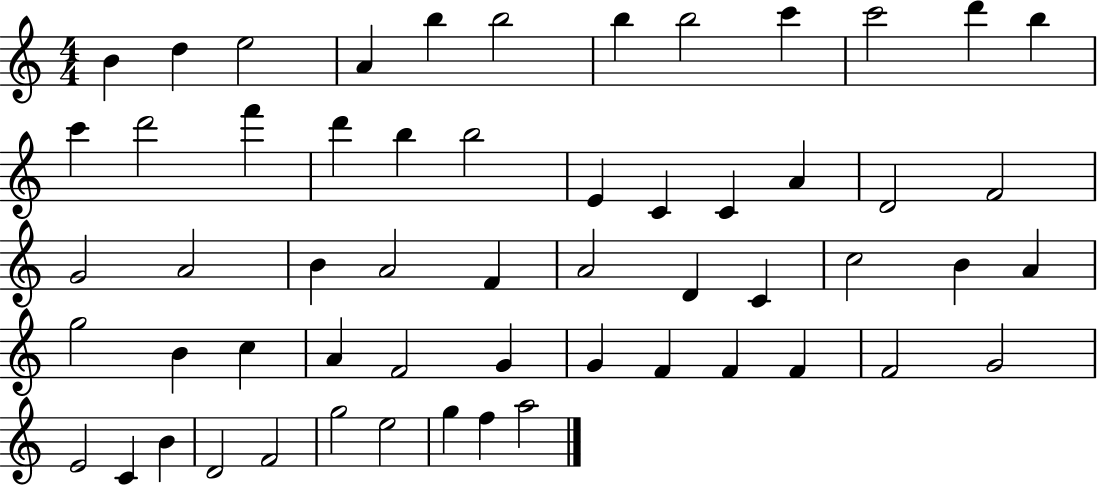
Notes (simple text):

B4/q D5/q E5/h A4/q B5/q B5/h B5/q B5/h C6/q C6/h D6/q B5/q C6/q D6/h F6/q D6/q B5/q B5/h E4/q C4/q C4/q A4/q D4/h F4/h G4/h A4/h B4/q A4/h F4/q A4/h D4/q C4/q C5/h B4/q A4/q G5/h B4/q C5/q A4/q F4/h G4/q G4/q F4/q F4/q F4/q F4/h G4/h E4/h C4/q B4/q D4/h F4/h G5/h E5/h G5/q F5/q A5/h